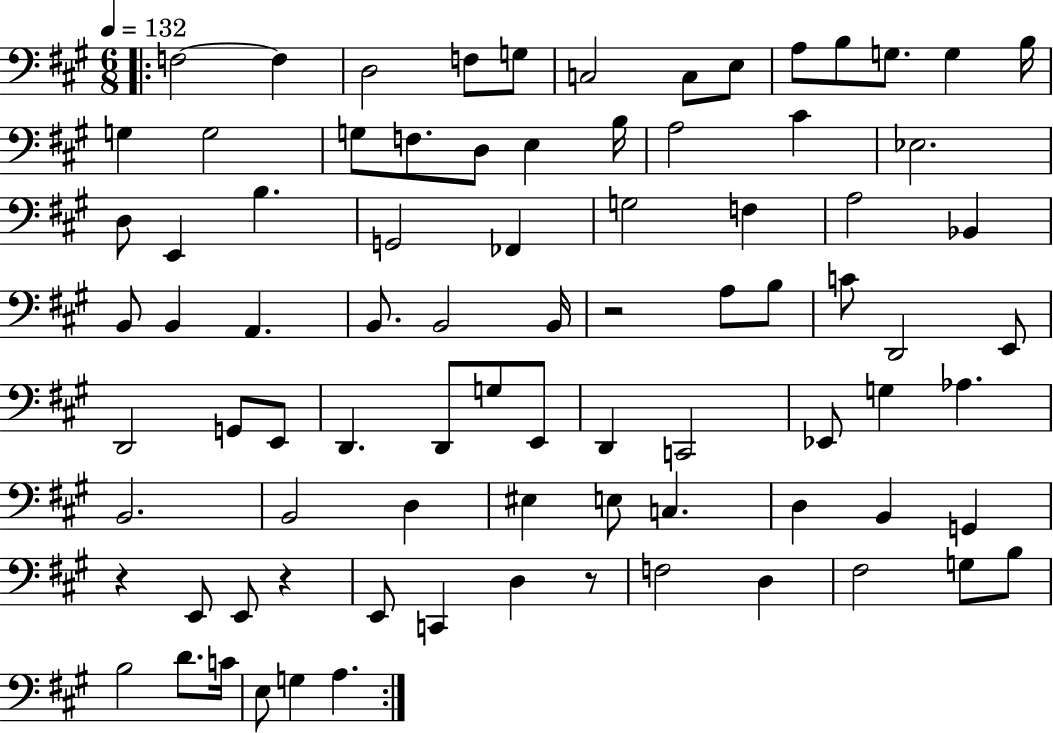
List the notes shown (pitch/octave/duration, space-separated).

F3/h F3/q D3/h F3/e G3/e C3/h C3/e E3/e A3/e B3/e G3/e. G3/q B3/s G3/q G3/h G3/e F3/e. D3/e E3/q B3/s A3/h C#4/q Eb3/h. D3/e E2/q B3/q. G2/h Fb2/q G3/h F3/q A3/h Bb2/q B2/e B2/q A2/q. B2/e. B2/h B2/s R/h A3/e B3/e C4/e D2/h E2/e D2/h G2/e E2/e D2/q. D2/e G3/e E2/e D2/q C2/h Eb2/e G3/q Ab3/q. B2/h. B2/h D3/q E#3/q E3/e C3/q. D3/q B2/q G2/q R/q E2/e E2/e R/q E2/e C2/q D3/q R/e F3/h D3/q F#3/h G3/e B3/e B3/h D4/e. C4/s E3/e G3/q A3/q.